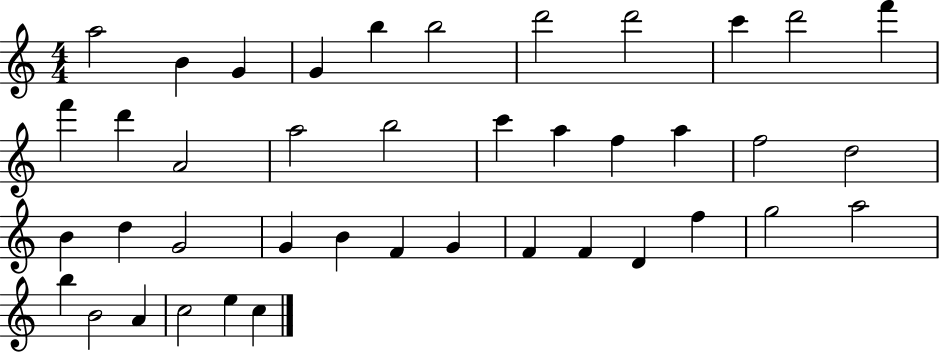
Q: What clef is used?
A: treble